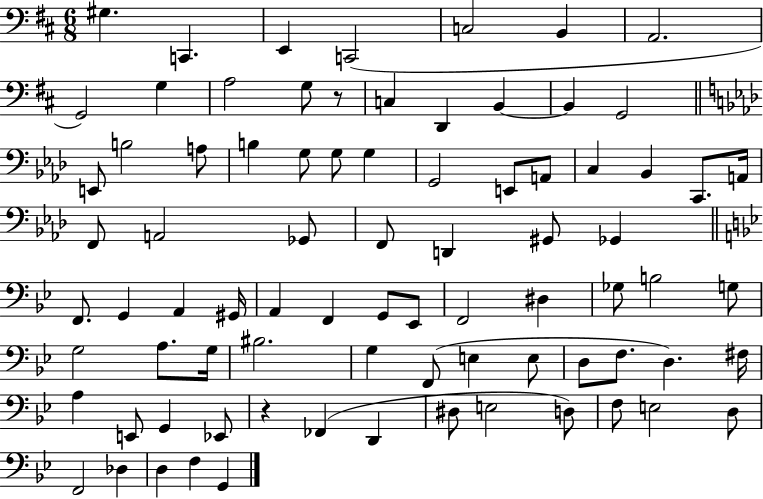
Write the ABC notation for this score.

X:1
T:
M:6/8
L:1/8
K:D clef=bass
^G,3 =C,,3 | E,,2 (=C,,4 | =C,4 B,,2 | A,,6 |
G,,4) G,2 | A,4 G, z | =C,2 D,,2 B,,2- | B,,2 G,,4 ||
K:Fm clef=bass
=E,, =B,4 =A, | =B,2 G, G, G,2 | G,,4 =E,, =A,, | C,2 B,,2 C,,3/2 =A,,/2 |
F,, =A,,4 _G,, | F,, =D,,2 ^G,, _G,,2 ||
K:Gm clef=bass
F,,3/2 G,,2 A,,2 ^G,,/2 | A,,2 F,,2 G,, E,, | F,,4 ^D,2 | _G, =B,4 =G, |
G,4 A,3/2 G,/2 | ^B,6 | G,2 (F,, =E,2 =E, | D, F,3/2 D,3) ^F,/2 |
A,2 =E,, G,,2 _E,, | z2 (_F,,2 D,,2 | ^D, =E,4 =D,) | F, =E,4 D, |
F,,4 _D,2 | D,2 F,2 G,,2 |]